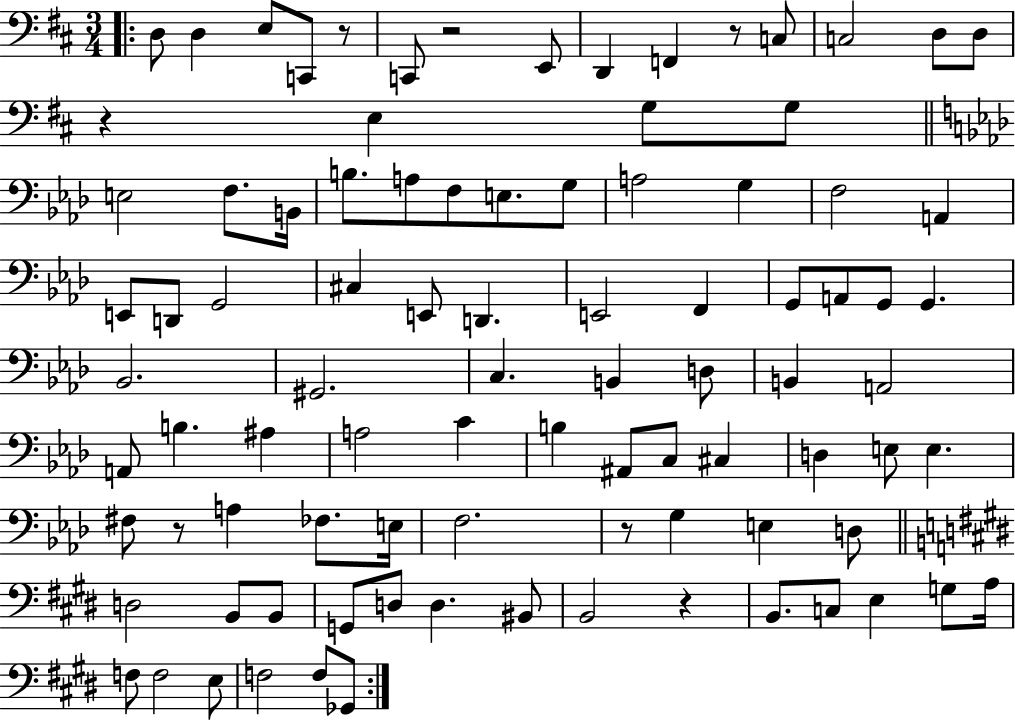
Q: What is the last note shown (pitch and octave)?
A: Gb2